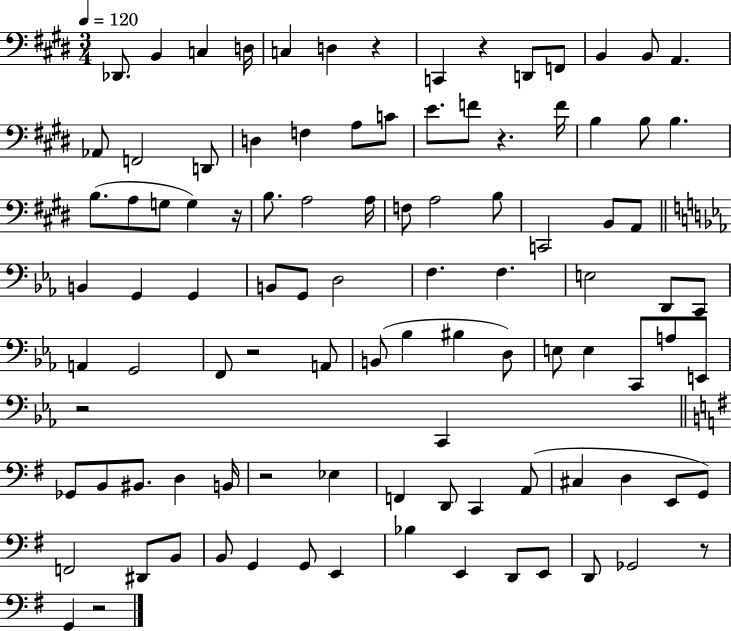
X:1
T:
M:3/4
L:1/8
Q:1/4=120
K:E clef=bass
_D,,3/2 B,,2 =C,2 =D,/2 | =C,2 =D,2 z2 | =C,,2 z2 =D,, =F,, | B,,2 B,, A,,3 |
_A,, =F,,4 =D,, | =D,2 =F,2 A, =C | E3/2 =F z3 =F/2 | B,2 B, B,3 |
(B,3/2 A, =G, =G,2) z/2 | B,3/2 A,4 A,/2 | =F, A,4 B, | =C,,4 B,, A,, ||
K:Eb clef=bass
=B,,2 G,,2 G,,2 | =B,, G,, D,4 | F,3 F,3 | =E,4 D,, C,, |
=A,,2 G,,4 | F,, z4 =A,, | (=B,, _B,2 ^B,2 D,) | =E, =E,2 C,, =A, =E,, |
z4 C,,2 ||
K:G clef=bass
_G,, B,, ^B,,3/2 D,2 =B,,/2 | z4 _E,2 | =F,,2 D,, C,,2 (A,, | ^C,2 D,2 E,, G,,) |
=F,,4 ^D,, B,, | B,, G,,2 G,, E,,2 | _B,2 E,,2 D,, E,, | D,, _G,,4 z |
G,,2 z4 |]